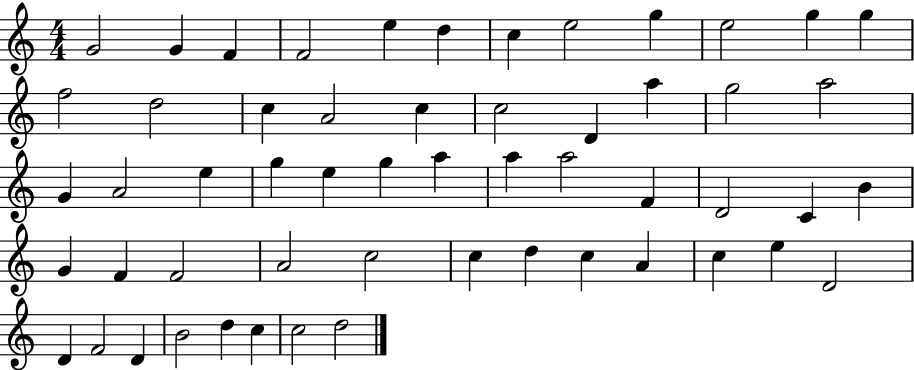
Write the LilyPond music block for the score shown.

{
  \clef treble
  \numericTimeSignature
  \time 4/4
  \key c \major
  g'2 g'4 f'4 | f'2 e''4 d''4 | c''4 e''2 g''4 | e''2 g''4 g''4 | \break f''2 d''2 | c''4 a'2 c''4 | c''2 d'4 a''4 | g''2 a''2 | \break g'4 a'2 e''4 | g''4 e''4 g''4 a''4 | a''4 a''2 f'4 | d'2 c'4 b'4 | \break g'4 f'4 f'2 | a'2 c''2 | c''4 d''4 c''4 a'4 | c''4 e''4 d'2 | \break d'4 f'2 d'4 | b'2 d''4 c''4 | c''2 d''2 | \bar "|."
}